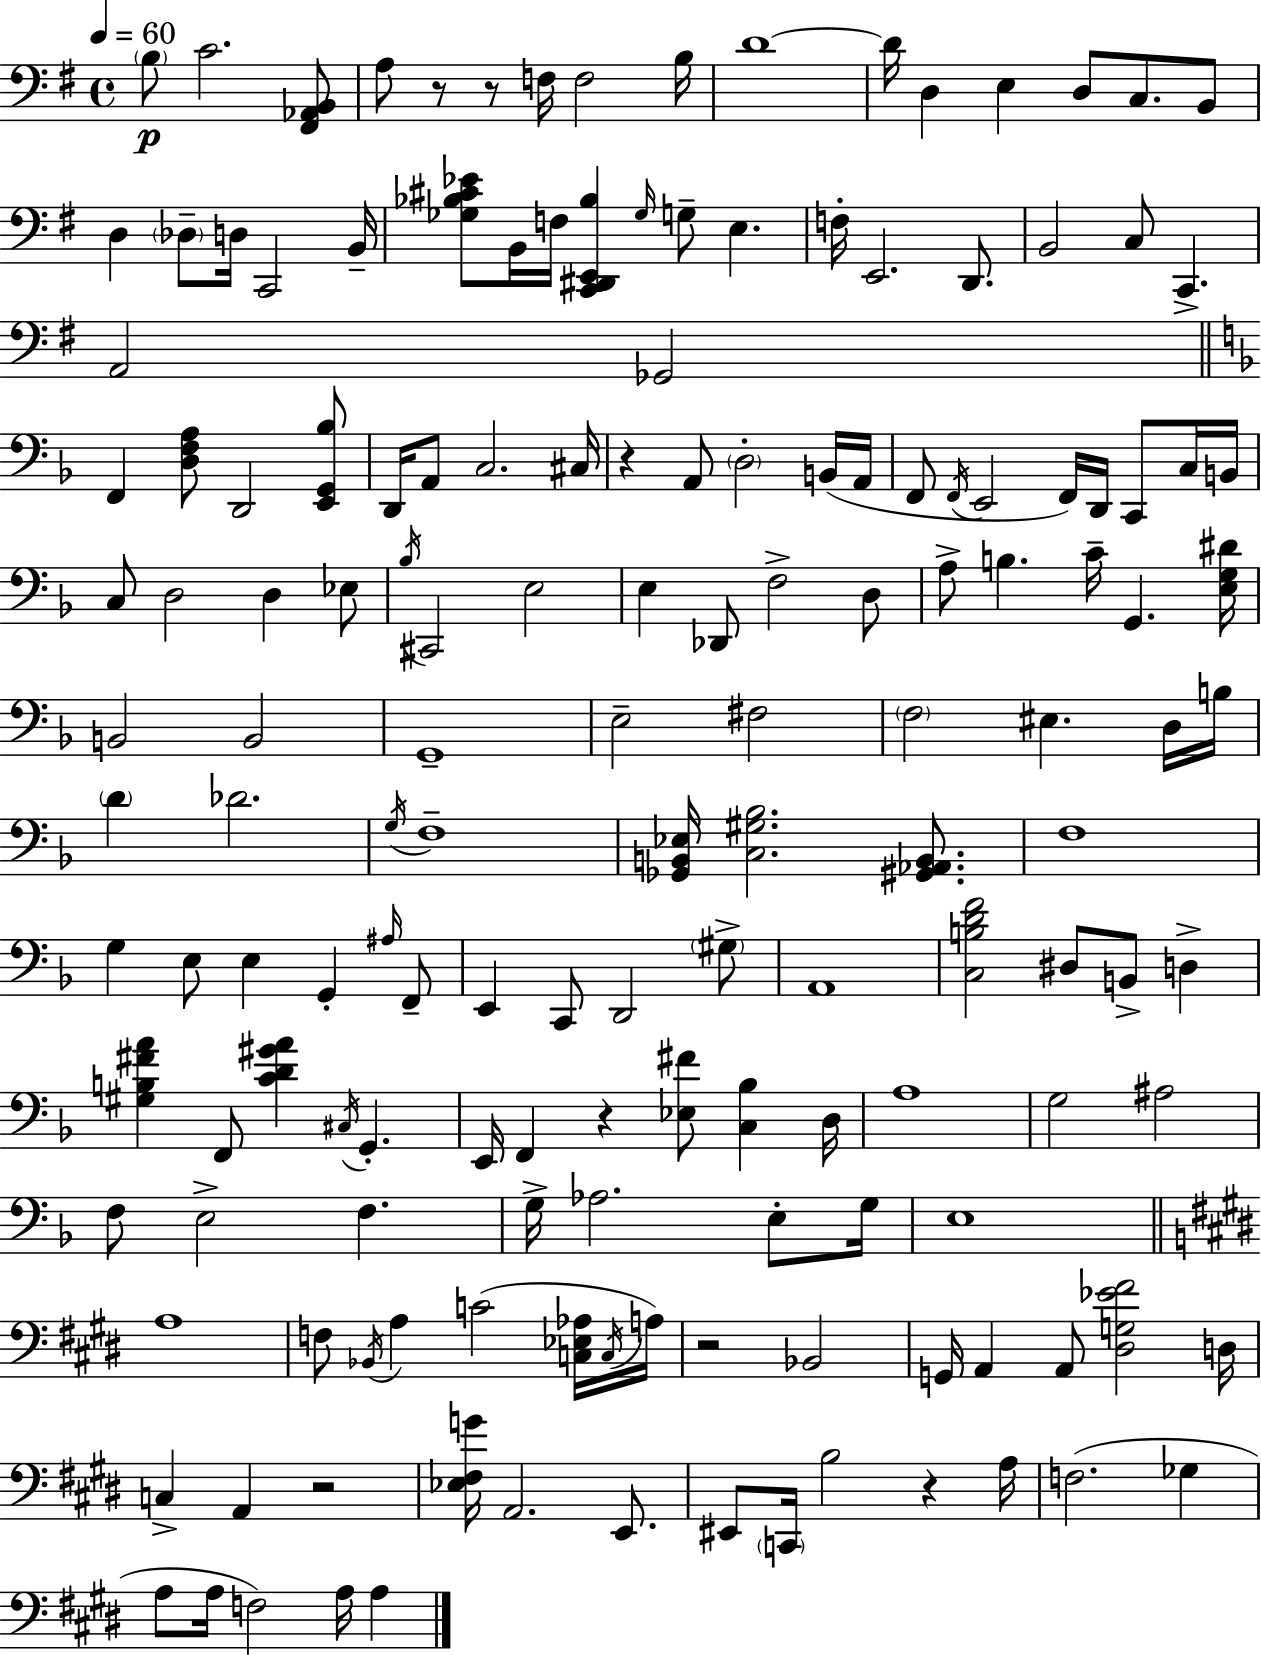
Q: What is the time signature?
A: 4/4